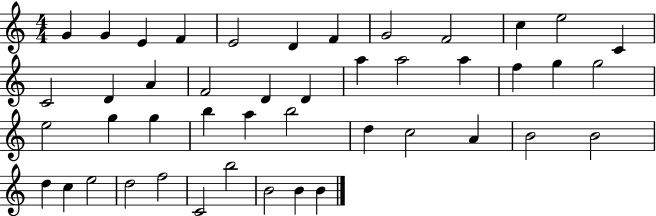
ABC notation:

X:1
T:
M:4/4
L:1/8
K:C
G2 G2 E2 F2 | E4 D2 F2 | G4 F4 | c2 e4 C2 |
C4 D2 A2 | F4 D2 D2 | a2 a4 a2 | f2 g2 g4 |
e4 g2 g2 | b2 a2 b4 | d2 c4 A2 | B4 B4 |
d2 c2 e4 | d4 f4 | C4 b4 | B4 B2 B2 |]